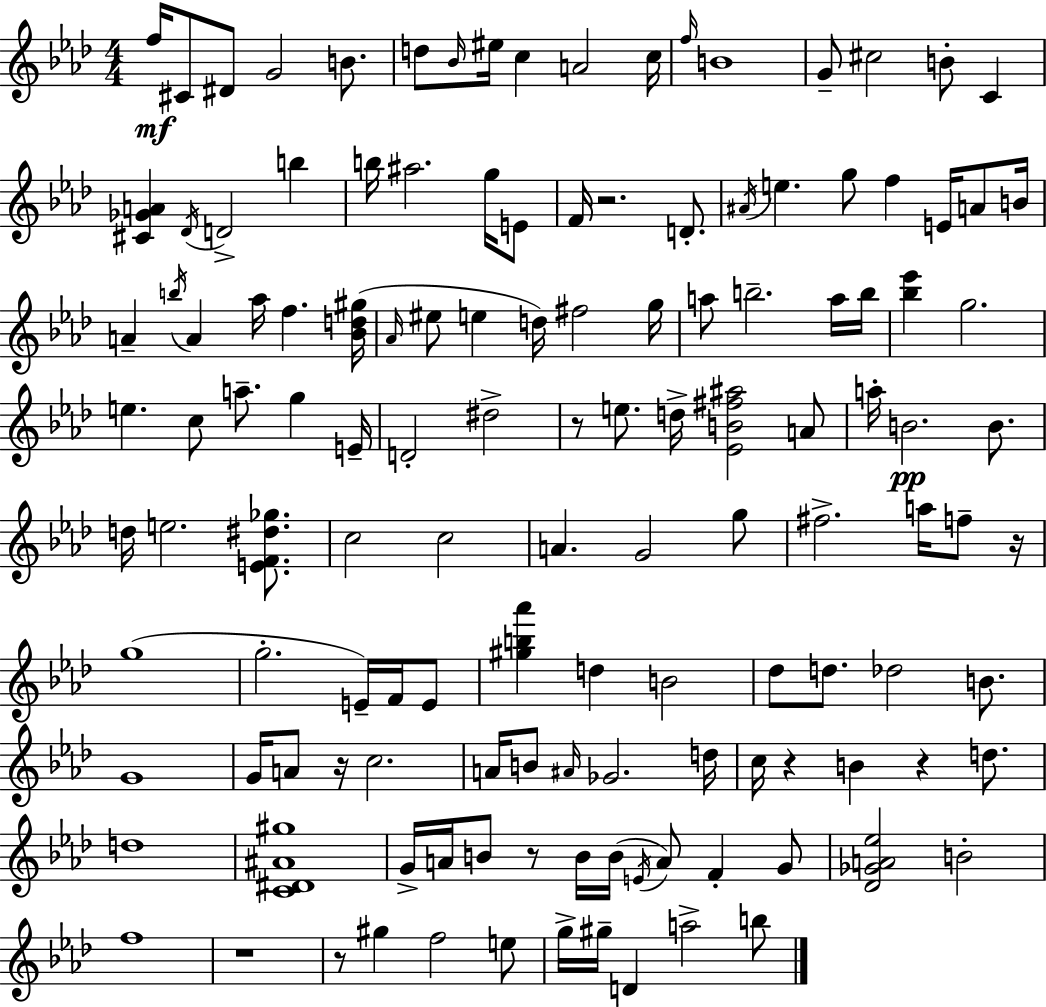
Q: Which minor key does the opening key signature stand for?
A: F minor